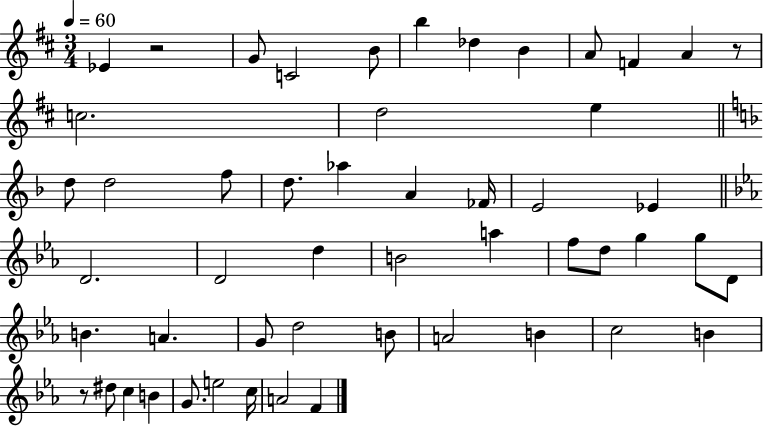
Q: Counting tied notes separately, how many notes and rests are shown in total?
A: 52